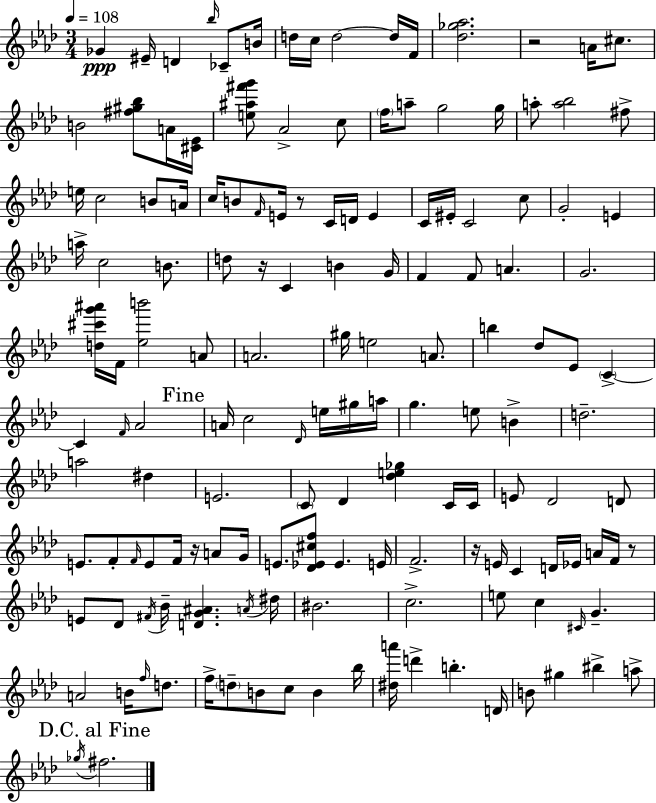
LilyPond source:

{
  \clef treble
  \numericTimeSignature
  \time 3/4
  \key aes \major
  \tempo 4 = 108
  ges'4\ppp eis'16-- d'4 \grace { bes''16 } ces'8-- b'16 | d''16 c''16 d''2~ d''16 f'16 | <des'' ges'' aes''>2. | r2 a'16 cis''8. | \break b'2 <fis'' gis'' bes''>8 a'16 <cis' ees'>16 | <e'' ais'' fis''' g'''>8 aes'2-> c''8 | \parenthesize f''16 a''8-- g''2 g''16 | a''8-. <a'' bes''>2 fis''8-> | \break e''16 c''2 b'8 a'16 | c''16 b'8 \grace { f'16 } e'16 r8 c'16 d'16 e'4 | c'16 eis'16-. c'2 c''8 | g'2-. e'4 | \break a''16-> c''2 b'8. | d''8 r16 c'4 b'4 g'16 | f'4 f'8 a'4. | g'2. | \break <d'' cis''' g''' ais'''>16 f'16 <ees'' b'''>2 a'8 | a'2. | gis''16 e''2 a'8. | b''4 des''8 ees'8 \parenthesize c'4->~ | \break c'4 \grace { f'16 } aes'2 | \once \override Score.RehearsalMark.break-visibility = #begin-of-line-invisible \once \override Score.RehearsalMark.self-alignment-X = #RIGHT \mark "Fine" a'16 c''2 \grace { des'16 } e''16 gis''16 a''16 | g''4. e''8 b'4-> | d''2.-- | \break a''2 dis''4 | e'2. | \parenthesize c'8 des'4 <des'' e'' ges''>4 c'16 c'16 | e'8 des'2 d'8 | \break e'8. f'8-. \grace { f'16 } e'8 f'16 r16 a'8 g'16 | e'8. <des' ees' cis'' f''>8 ees'4. e'16 | f'2.-> | r16 e'16 c'4 d'16 ees'16 a'16 f'16 r8 | \break e'8 des'8 \acciaccatura { fis'16 } bes'16-- <d' g' ais'>4. \acciaccatura { a'16 } dis''16 | bis'2. | c''2.-> | e''8 c''4 \grace { cis'16 } g'4.-- | \break a'2 b'16 \grace { f''16 } d''8. | f''16-> \parenthesize d''8-- b'8 c''8 b'4 bes''16 | <dis'' a'''>16 d'''4-> b''4.-. d'16 | b'8 gis''4 bis''4-> a''8-> | \break \acciaccatura { ges''16 } fis''2. | \once \override Score.RehearsalMark.break-visibility = #begin-of-line-invisible \once \override Score.RehearsalMark.self-alignment-X = #RIGHT \mark "D.C. al Fine" \bar "|."
}